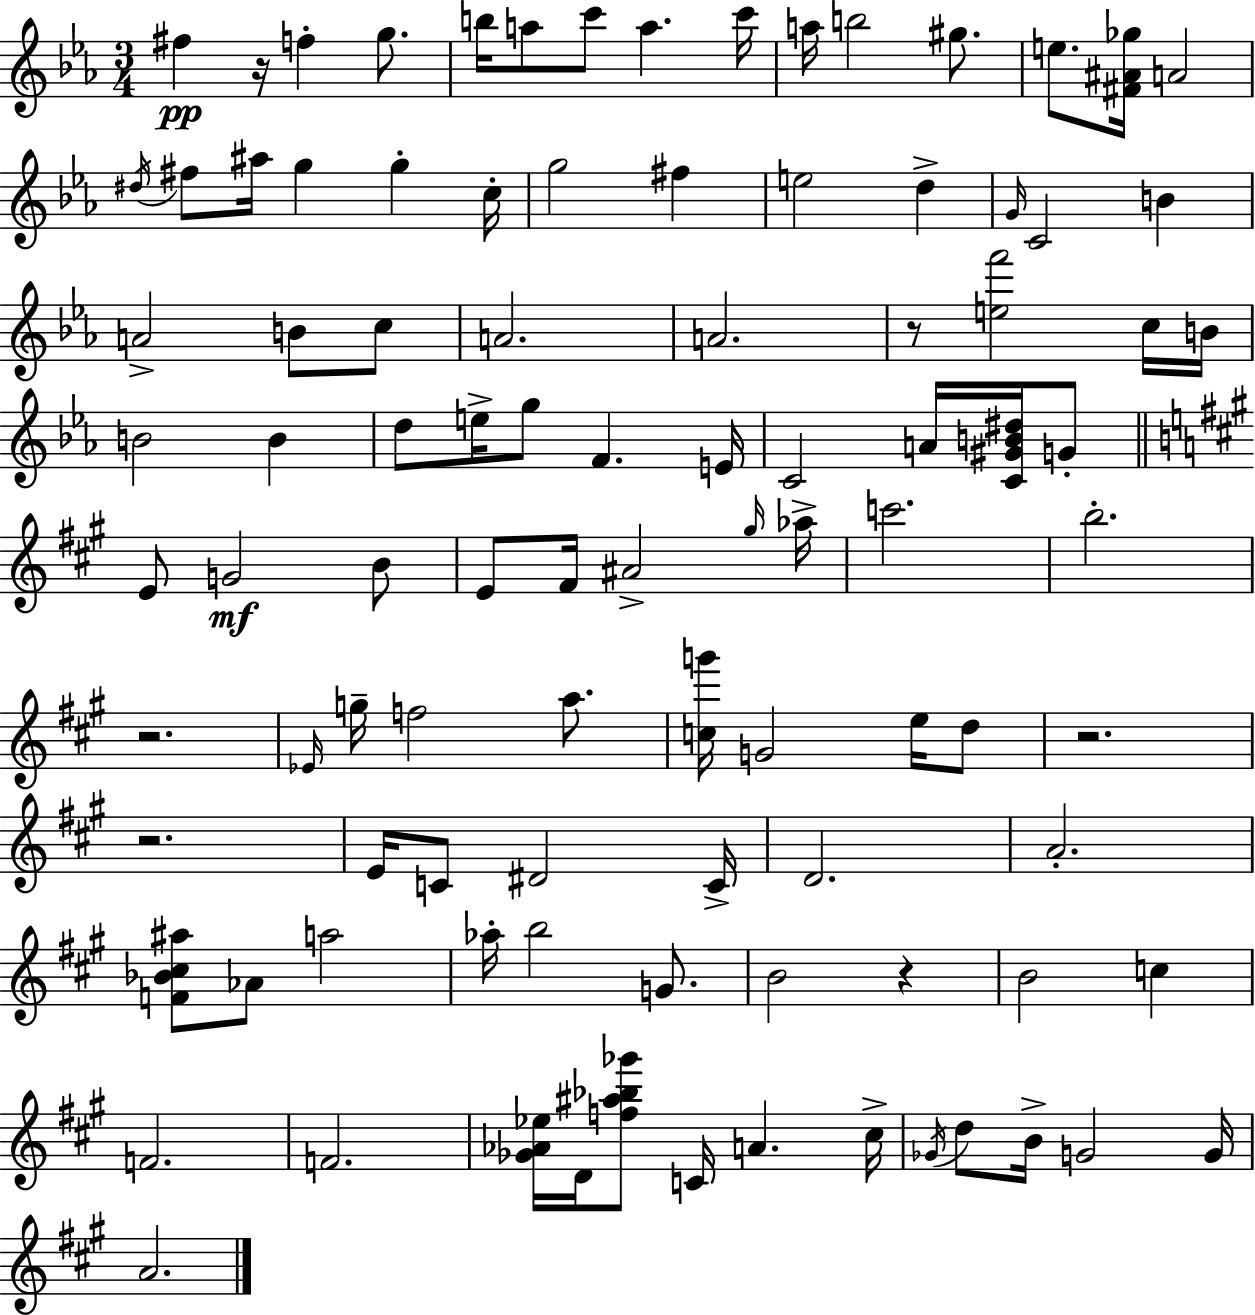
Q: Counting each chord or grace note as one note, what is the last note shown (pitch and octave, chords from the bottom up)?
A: A4